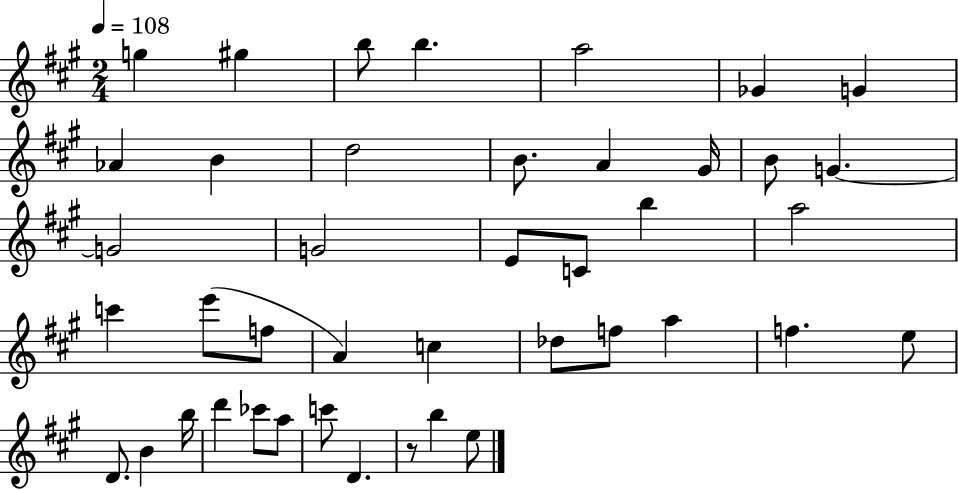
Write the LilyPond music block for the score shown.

{
  \clef treble
  \numericTimeSignature
  \time 2/4
  \key a \major
  \tempo 4 = 108
  g''4 gis''4 | b''8 b''4. | a''2 | ges'4 g'4 | \break aes'4 b'4 | d''2 | b'8. a'4 gis'16 | b'8 g'4.~ | \break g'2 | g'2 | e'8 c'8 b''4 | a''2 | \break c'''4 e'''8( f''8 | a'4) c''4 | des''8 f''8 a''4 | f''4. e''8 | \break d'8. b'4 b''16 | d'''4 ces'''8 a''8 | c'''8 d'4. | r8 b''4 e''8 | \break \bar "|."
}